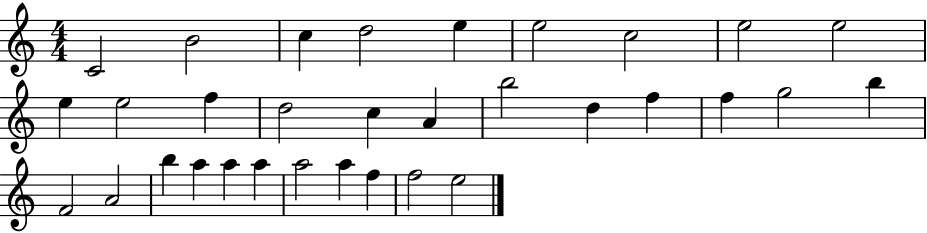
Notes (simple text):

C4/h B4/h C5/q D5/h E5/q E5/h C5/h E5/h E5/h E5/q E5/h F5/q D5/h C5/q A4/q B5/h D5/q F5/q F5/q G5/h B5/q F4/h A4/h B5/q A5/q A5/q A5/q A5/h A5/q F5/q F5/h E5/h